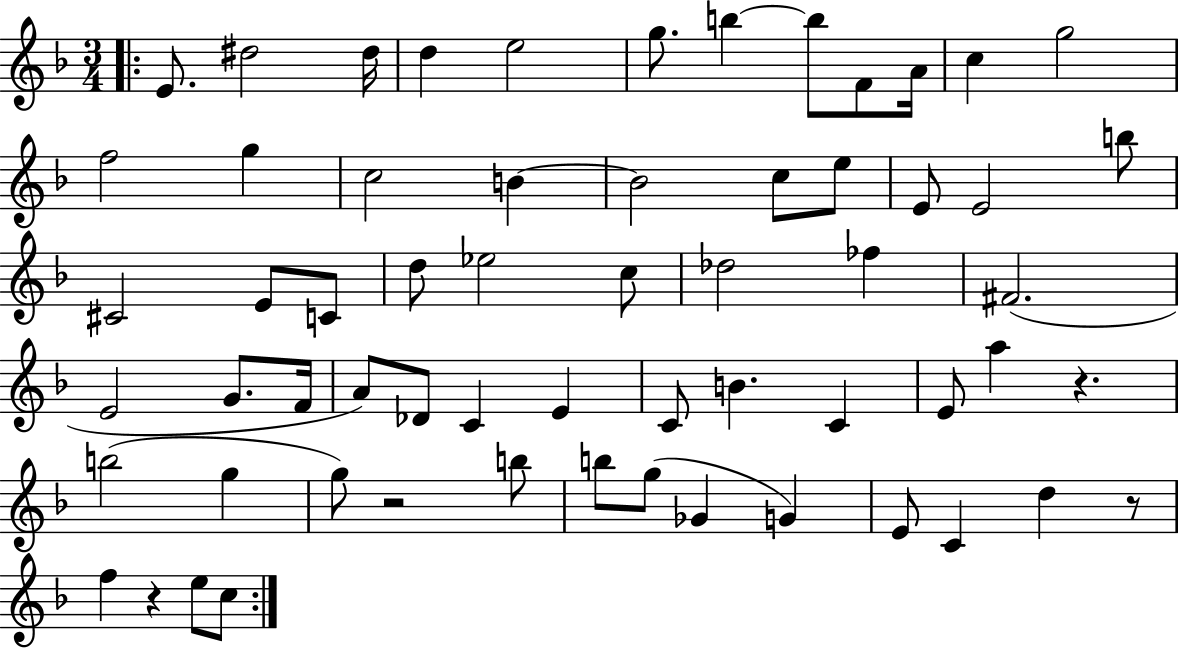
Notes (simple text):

E4/e. D#5/h D#5/s D5/q E5/h G5/e. B5/q B5/e F4/e A4/s C5/q G5/h F5/h G5/q C5/h B4/q B4/h C5/e E5/e E4/e E4/h B5/e C#4/h E4/e C4/e D5/e Eb5/h C5/e Db5/h Fb5/q F#4/h. E4/h G4/e. F4/s A4/e Db4/e C4/q E4/q C4/e B4/q. C4/q E4/e A5/q R/q. B5/h G5/q G5/e R/h B5/e B5/e G5/e Gb4/q G4/q E4/e C4/q D5/q R/e F5/q R/q E5/e C5/e